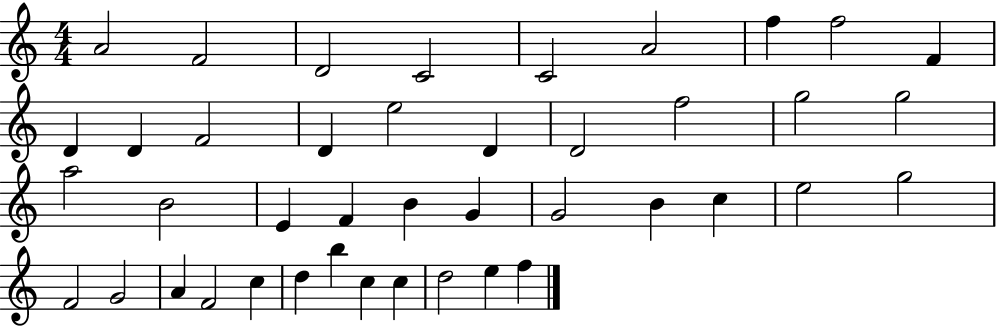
A4/h F4/h D4/h C4/h C4/h A4/h F5/q F5/h F4/q D4/q D4/q F4/h D4/q E5/h D4/q D4/h F5/h G5/h G5/h A5/h B4/h E4/q F4/q B4/q G4/q G4/h B4/q C5/q E5/h G5/h F4/h G4/h A4/q F4/h C5/q D5/q B5/q C5/q C5/q D5/h E5/q F5/q